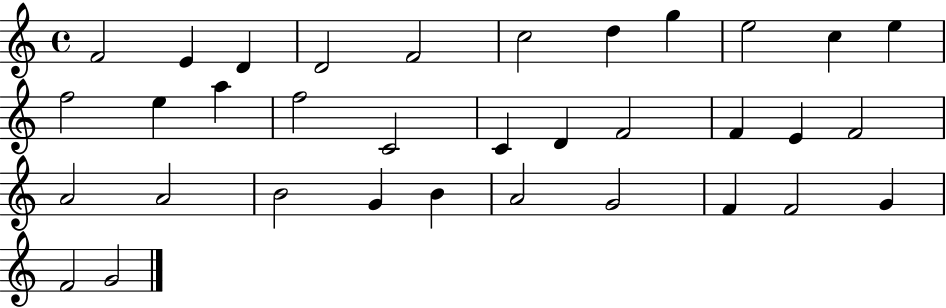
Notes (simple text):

F4/h E4/q D4/q D4/h F4/h C5/h D5/q G5/q E5/h C5/q E5/q F5/h E5/q A5/q F5/h C4/h C4/q D4/q F4/h F4/q E4/q F4/h A4/h A4/h B4/h G4/q B4/q A4/h G4/h F4/q F4/h G4/q F4/h G4/h